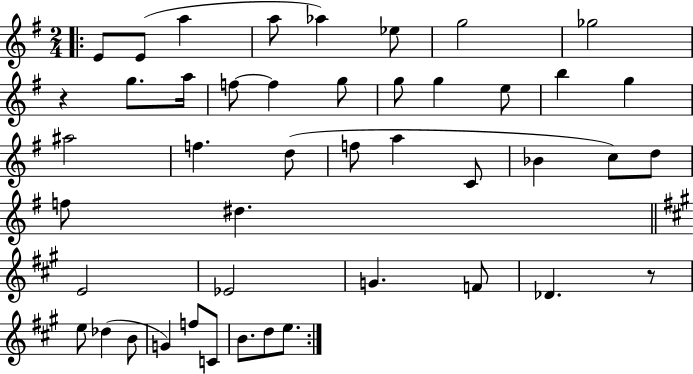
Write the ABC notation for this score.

X:1
T:
M:2/4
L:1/8
K:G
|: E (E a2 | a _a2) _e | g4 | _g4 |
z2 g3/2 a/2 | =f- =f2 g | g g2 e | b2 g2 |
^a4 | =f3 (d | =f a2 C | _B2 c) d |
=f ^d3 ||
K:A
E4 | _E4 | =G3 =F | _D3 z |
e (_d2 B | =G2) =f =C | B3/2 d e3/2 :|